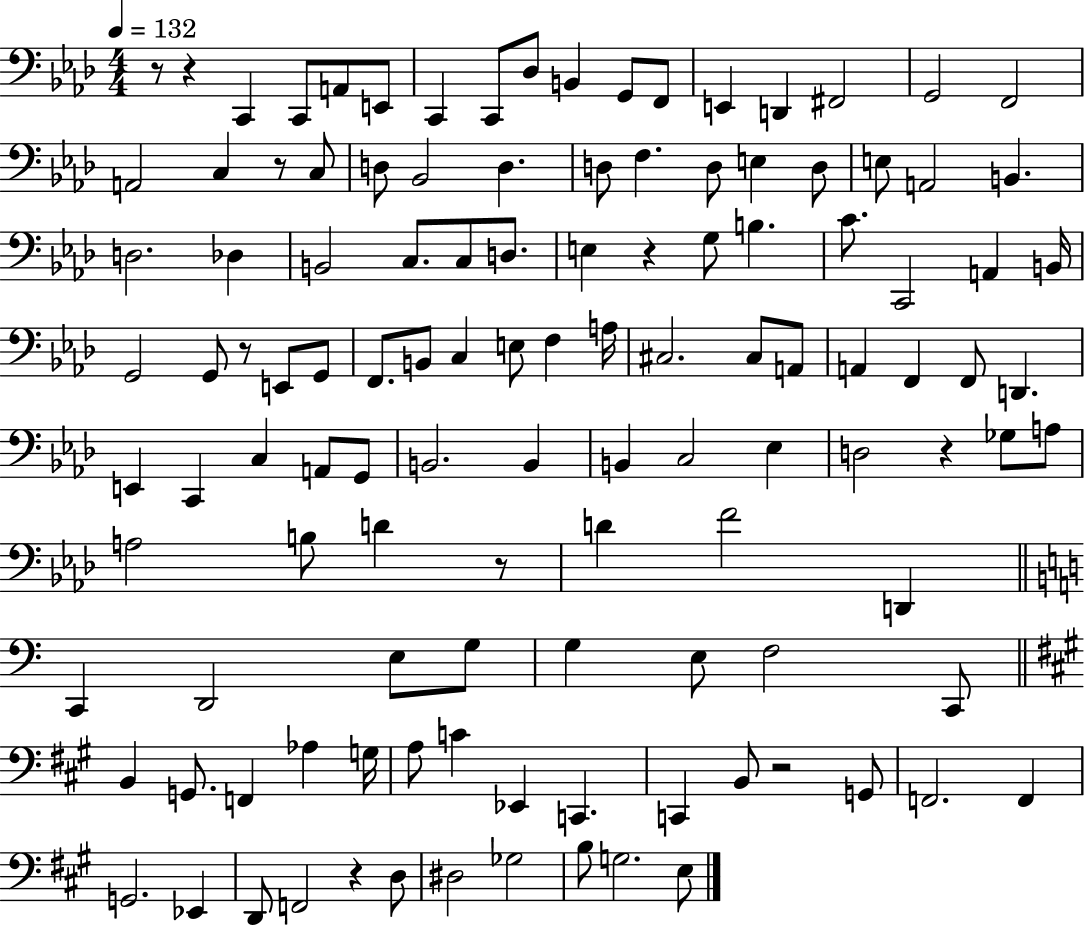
{
  \clef bass
  \numericTimeSignature
  \time 4/4
  \key aes \major
  \tempo 4 = 132
  r8 r4 c,4 c,8 a,8 e,8 | c,4 c,8 des8 b,4 g,8 f,8 | e,4 d,4 fis,2 | g,2 f,2 | \break a,2 c4 r8 c8 | d8 bes,2 d4. | d8 f4. d8 e4 d8 | e8 a,2 b,4. | \break d2. des4 | b,2 c8. c8 d8. | e4 r4 g8 b4. | c'8. c,2 a,4 b,16 | \break g,2 g,8 r8 e,8 g,8 | f,8. b,8 c4 e8 f4 a16 | cis2. cis8 a,8 | a,4 f,4 f,8 d,4. | \break e,4 c,4 c4 a,8 g,8 | b,2. b,4 | b,4 c2 ees4 | d2 r4 ges8 a8 | \break a2 b8 d'4 r8 | d'4 f'2 d,4 | \bar "||" \break \key c \major c,4 d,2 e8 g8 | g4 e8 f2 c,8 | \bar "||" \break \key a \major b,4 g,8. f,4 aes4 g16 | a8 c'4 ees,4 c,4. | c,4 b,8 r2 g,8 | f,2. f,4 | \break g,2. ees,4 | d,8 f,2 r4 d8 | dis2 ges2 | b8 g2. e8 | \break \bar "|."
}